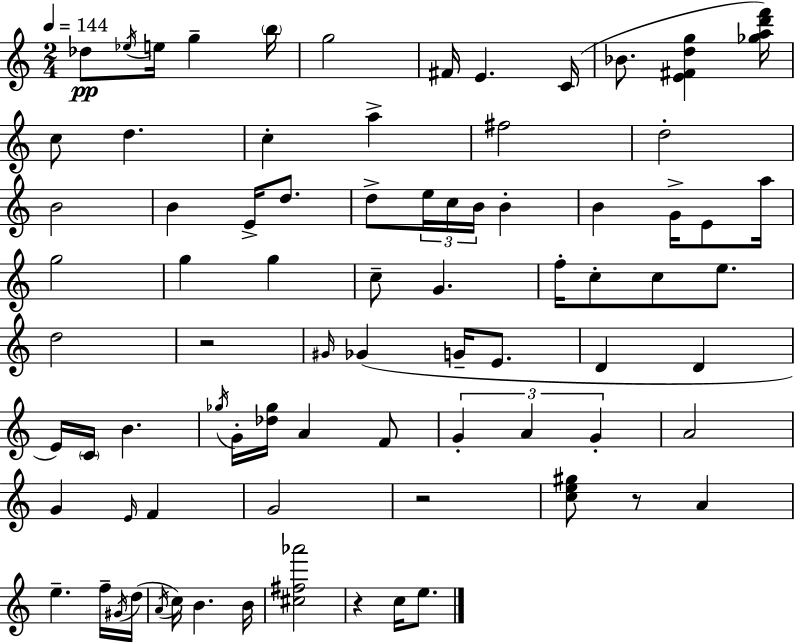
Db5/e {Eb5/s} E5/s G5/q B5/s G5/h F#4/s E4/q. C4/s Bb4/e. [E4,F#4,D5,G5]/q [Gb5,A5,D6,F6]/s C5/e D5/q. C5/q A5/q F#5/h D5/h B4/h B4/q E4/s D5/e. D5/e 3(E5/s C5/s B4/s) B4/q B4/q G4/s E4/e A5/s G5/h G5/q G5/q C5/e G4/q. F5/s C5/e C5/e E5/e. D5/h R/h {G#4/s} Gb4/q G4/s E4/e. D4/q D4/q E4/s C4/s B4/q. {Gb5/s} G4/s [Db5,Gb5]/s A4/q F4/e 3(G4/q A4/q G4/q) A4/h G4/q {E4/s} F4/q G4/h R/h [C5,E5,G#5]/e R/e A4/q E5/q. F5/s {G#4/s} D5/s {A4/s} C5/s B4/q. B4/s [C#5,F#5,Ab6]/h R/q C5/s E5/e.